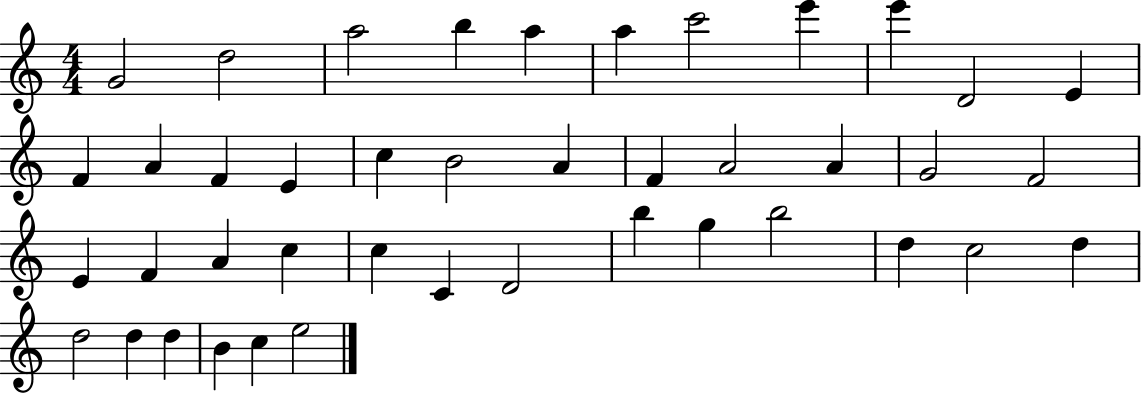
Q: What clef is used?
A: treble